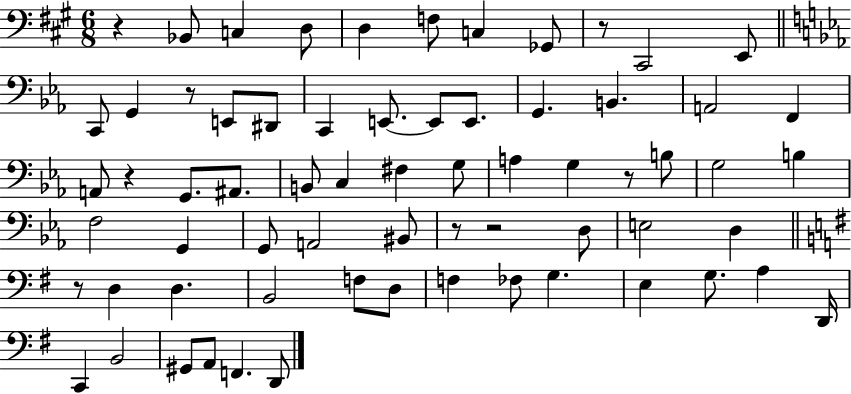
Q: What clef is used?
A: bass